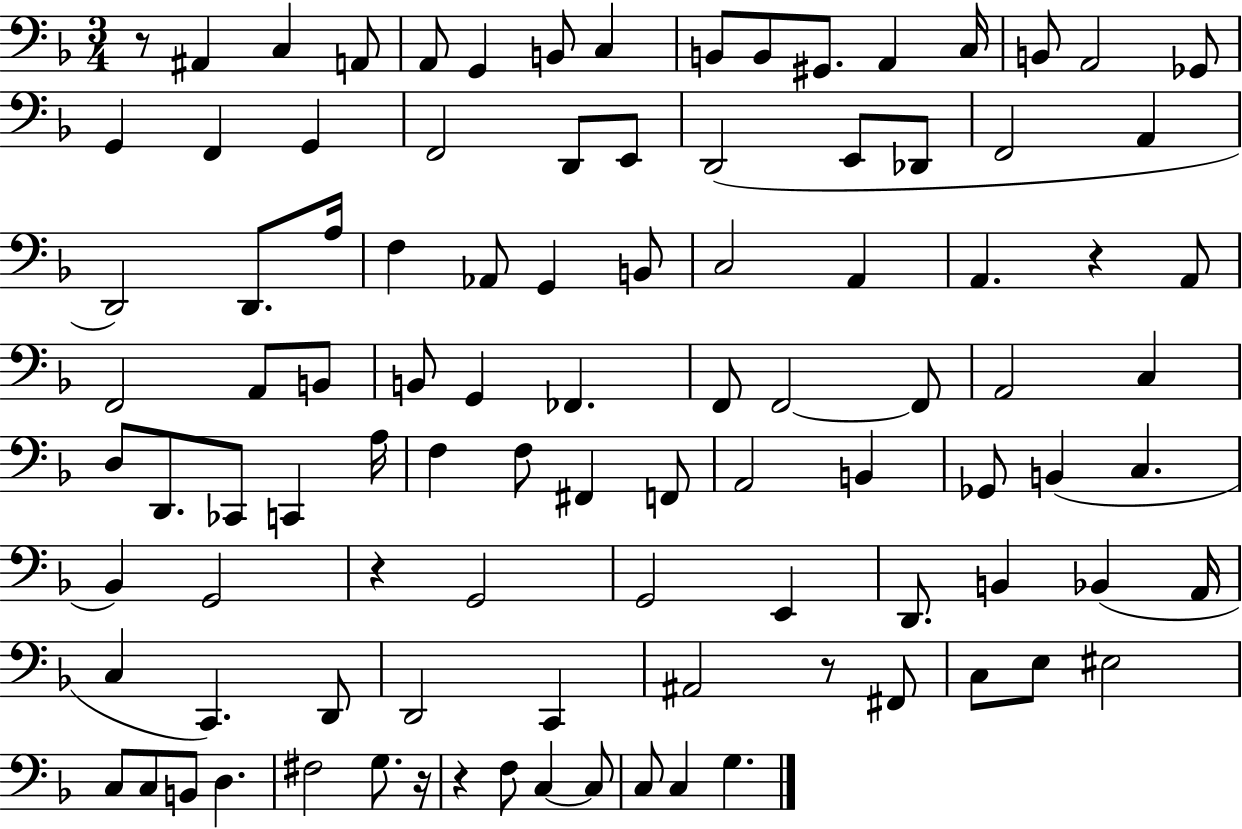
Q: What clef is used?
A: bass